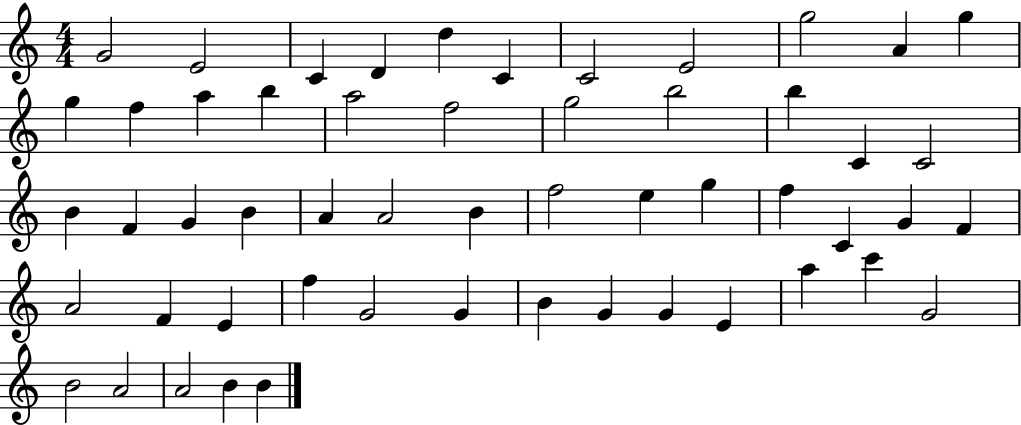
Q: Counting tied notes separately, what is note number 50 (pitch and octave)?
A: B4